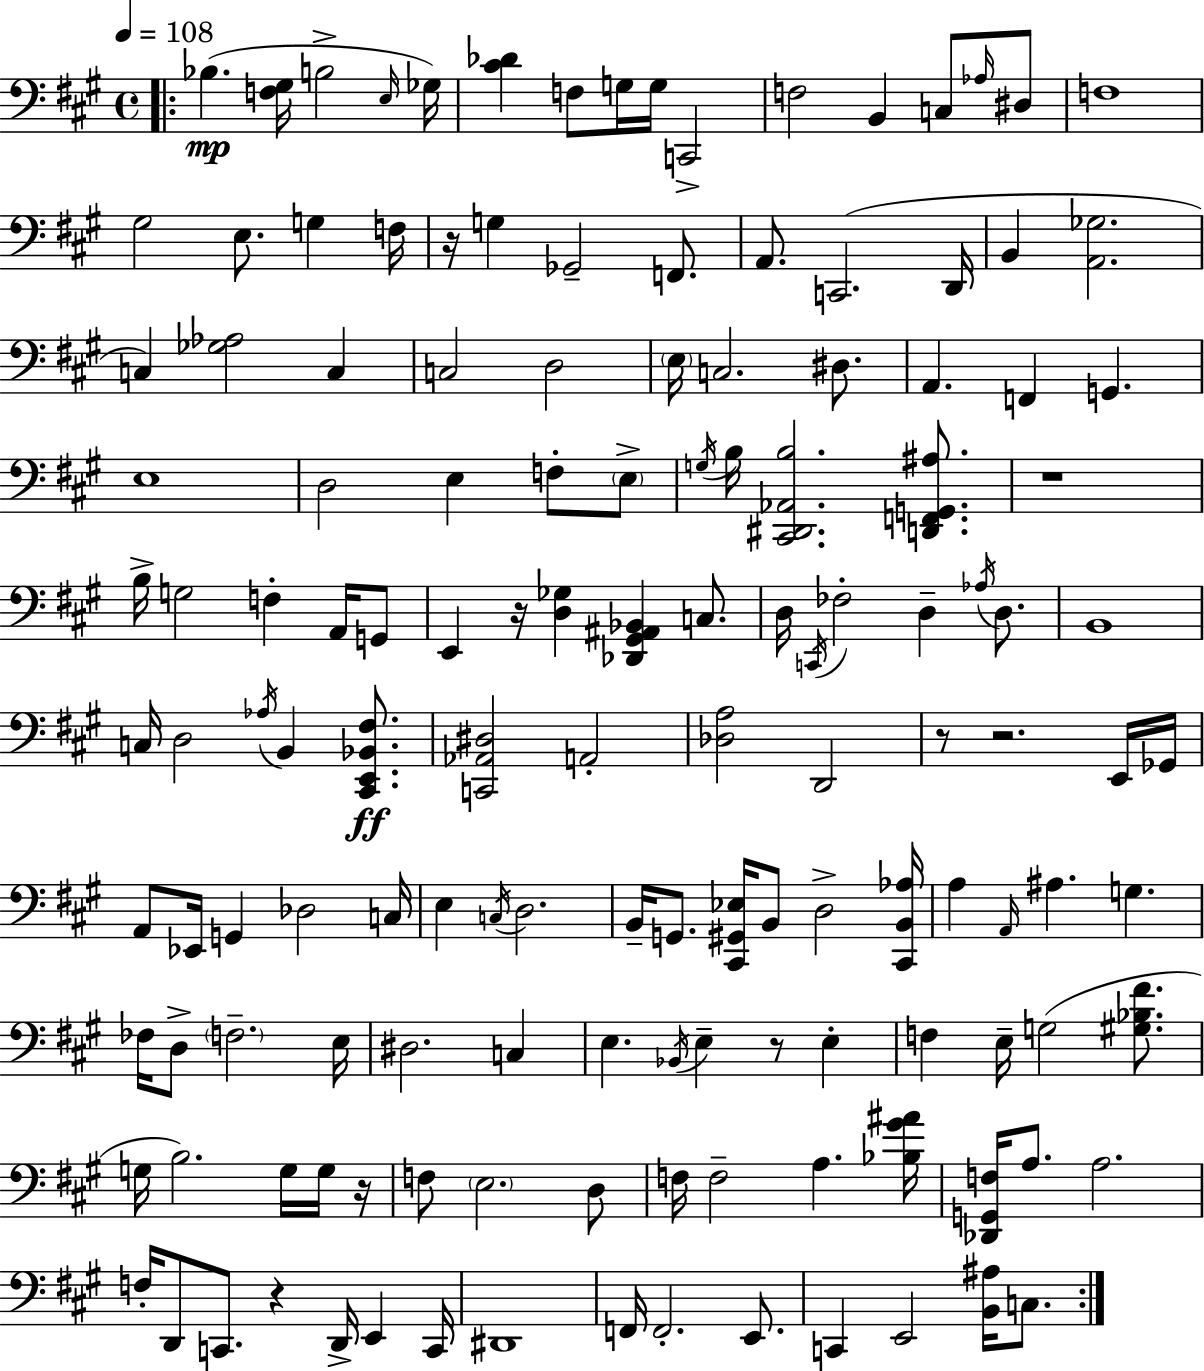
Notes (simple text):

Bb3/q. [F3,G#3]/s B3/h {E3/s} Gb3/s [C#4,Db4]/q F3/e G3/s G3/s C2/h F3/h B2/q C3/e {Ab3/s} D#3/e F3/w G#3/h E3/e. G3/q F3/s R/s G3/q Gb2/h F2/e. A2/e. C2/h. D2/s B2/q [A2,Gb3]/h. C3/q [Gb3,Ab3]/h C3/q C3/h D3/h E3/s C3/h. D#3/e. A2/q. F2/q G2/q. E3/w D3/h E3/q F3/e E3/e {G3/s} B3/s [C#2,D#2,Ab2,B3]/h. [D2,F2,G2,A#3]/e. R/w B3/s G3/h F3/q A2/s G2/e E2/q R/s [D3,Gb3]/q [Db2,G#2,A#2,Bb2]/q C3/e. D3/s {C2/s} Fb3/h D3/q {Ab3/s} D3/e. B2/w C3/s D3/h {Ab3/s} B2/q [C#2,E2,Bb2,F#3]/e. [C2,Ab2,D#3]/h A2/h [Db3,A3]/h D2/h R/e R/h. E2/s Gb2/s A2/e Eb2/s G2/q Db3/h C3/s E3/q {C3/s} D3/h. B2/s G2/e. [C#2,G#2,Eb3]/s B2/e D3/h [C#2,B2,Ab3]/s A3/q {A2/s} A#3/q. G3/q. Fb3/s D3/e F3/h. E3/s D#3/h. C3/q E3/q. {Bb2/s} E3/q R/e E3/q F3/q E3/s G3/h [G#3,Bb3,F#4]/e. G3/s B3/h. G3/s G3/s R/s F3/e E3/h. D3/e F3/s F3/h A3/q. [Bb3,G#4,A#4]/s [Db2,G2,F3]/s A3/e. A3/h. F3/s D2/e C2/e. R/q D2/s E2/q C2/s D#2/w F2/s F2/h. E2/e. C2/q E2/h [B2,A#3]/s C3/e.